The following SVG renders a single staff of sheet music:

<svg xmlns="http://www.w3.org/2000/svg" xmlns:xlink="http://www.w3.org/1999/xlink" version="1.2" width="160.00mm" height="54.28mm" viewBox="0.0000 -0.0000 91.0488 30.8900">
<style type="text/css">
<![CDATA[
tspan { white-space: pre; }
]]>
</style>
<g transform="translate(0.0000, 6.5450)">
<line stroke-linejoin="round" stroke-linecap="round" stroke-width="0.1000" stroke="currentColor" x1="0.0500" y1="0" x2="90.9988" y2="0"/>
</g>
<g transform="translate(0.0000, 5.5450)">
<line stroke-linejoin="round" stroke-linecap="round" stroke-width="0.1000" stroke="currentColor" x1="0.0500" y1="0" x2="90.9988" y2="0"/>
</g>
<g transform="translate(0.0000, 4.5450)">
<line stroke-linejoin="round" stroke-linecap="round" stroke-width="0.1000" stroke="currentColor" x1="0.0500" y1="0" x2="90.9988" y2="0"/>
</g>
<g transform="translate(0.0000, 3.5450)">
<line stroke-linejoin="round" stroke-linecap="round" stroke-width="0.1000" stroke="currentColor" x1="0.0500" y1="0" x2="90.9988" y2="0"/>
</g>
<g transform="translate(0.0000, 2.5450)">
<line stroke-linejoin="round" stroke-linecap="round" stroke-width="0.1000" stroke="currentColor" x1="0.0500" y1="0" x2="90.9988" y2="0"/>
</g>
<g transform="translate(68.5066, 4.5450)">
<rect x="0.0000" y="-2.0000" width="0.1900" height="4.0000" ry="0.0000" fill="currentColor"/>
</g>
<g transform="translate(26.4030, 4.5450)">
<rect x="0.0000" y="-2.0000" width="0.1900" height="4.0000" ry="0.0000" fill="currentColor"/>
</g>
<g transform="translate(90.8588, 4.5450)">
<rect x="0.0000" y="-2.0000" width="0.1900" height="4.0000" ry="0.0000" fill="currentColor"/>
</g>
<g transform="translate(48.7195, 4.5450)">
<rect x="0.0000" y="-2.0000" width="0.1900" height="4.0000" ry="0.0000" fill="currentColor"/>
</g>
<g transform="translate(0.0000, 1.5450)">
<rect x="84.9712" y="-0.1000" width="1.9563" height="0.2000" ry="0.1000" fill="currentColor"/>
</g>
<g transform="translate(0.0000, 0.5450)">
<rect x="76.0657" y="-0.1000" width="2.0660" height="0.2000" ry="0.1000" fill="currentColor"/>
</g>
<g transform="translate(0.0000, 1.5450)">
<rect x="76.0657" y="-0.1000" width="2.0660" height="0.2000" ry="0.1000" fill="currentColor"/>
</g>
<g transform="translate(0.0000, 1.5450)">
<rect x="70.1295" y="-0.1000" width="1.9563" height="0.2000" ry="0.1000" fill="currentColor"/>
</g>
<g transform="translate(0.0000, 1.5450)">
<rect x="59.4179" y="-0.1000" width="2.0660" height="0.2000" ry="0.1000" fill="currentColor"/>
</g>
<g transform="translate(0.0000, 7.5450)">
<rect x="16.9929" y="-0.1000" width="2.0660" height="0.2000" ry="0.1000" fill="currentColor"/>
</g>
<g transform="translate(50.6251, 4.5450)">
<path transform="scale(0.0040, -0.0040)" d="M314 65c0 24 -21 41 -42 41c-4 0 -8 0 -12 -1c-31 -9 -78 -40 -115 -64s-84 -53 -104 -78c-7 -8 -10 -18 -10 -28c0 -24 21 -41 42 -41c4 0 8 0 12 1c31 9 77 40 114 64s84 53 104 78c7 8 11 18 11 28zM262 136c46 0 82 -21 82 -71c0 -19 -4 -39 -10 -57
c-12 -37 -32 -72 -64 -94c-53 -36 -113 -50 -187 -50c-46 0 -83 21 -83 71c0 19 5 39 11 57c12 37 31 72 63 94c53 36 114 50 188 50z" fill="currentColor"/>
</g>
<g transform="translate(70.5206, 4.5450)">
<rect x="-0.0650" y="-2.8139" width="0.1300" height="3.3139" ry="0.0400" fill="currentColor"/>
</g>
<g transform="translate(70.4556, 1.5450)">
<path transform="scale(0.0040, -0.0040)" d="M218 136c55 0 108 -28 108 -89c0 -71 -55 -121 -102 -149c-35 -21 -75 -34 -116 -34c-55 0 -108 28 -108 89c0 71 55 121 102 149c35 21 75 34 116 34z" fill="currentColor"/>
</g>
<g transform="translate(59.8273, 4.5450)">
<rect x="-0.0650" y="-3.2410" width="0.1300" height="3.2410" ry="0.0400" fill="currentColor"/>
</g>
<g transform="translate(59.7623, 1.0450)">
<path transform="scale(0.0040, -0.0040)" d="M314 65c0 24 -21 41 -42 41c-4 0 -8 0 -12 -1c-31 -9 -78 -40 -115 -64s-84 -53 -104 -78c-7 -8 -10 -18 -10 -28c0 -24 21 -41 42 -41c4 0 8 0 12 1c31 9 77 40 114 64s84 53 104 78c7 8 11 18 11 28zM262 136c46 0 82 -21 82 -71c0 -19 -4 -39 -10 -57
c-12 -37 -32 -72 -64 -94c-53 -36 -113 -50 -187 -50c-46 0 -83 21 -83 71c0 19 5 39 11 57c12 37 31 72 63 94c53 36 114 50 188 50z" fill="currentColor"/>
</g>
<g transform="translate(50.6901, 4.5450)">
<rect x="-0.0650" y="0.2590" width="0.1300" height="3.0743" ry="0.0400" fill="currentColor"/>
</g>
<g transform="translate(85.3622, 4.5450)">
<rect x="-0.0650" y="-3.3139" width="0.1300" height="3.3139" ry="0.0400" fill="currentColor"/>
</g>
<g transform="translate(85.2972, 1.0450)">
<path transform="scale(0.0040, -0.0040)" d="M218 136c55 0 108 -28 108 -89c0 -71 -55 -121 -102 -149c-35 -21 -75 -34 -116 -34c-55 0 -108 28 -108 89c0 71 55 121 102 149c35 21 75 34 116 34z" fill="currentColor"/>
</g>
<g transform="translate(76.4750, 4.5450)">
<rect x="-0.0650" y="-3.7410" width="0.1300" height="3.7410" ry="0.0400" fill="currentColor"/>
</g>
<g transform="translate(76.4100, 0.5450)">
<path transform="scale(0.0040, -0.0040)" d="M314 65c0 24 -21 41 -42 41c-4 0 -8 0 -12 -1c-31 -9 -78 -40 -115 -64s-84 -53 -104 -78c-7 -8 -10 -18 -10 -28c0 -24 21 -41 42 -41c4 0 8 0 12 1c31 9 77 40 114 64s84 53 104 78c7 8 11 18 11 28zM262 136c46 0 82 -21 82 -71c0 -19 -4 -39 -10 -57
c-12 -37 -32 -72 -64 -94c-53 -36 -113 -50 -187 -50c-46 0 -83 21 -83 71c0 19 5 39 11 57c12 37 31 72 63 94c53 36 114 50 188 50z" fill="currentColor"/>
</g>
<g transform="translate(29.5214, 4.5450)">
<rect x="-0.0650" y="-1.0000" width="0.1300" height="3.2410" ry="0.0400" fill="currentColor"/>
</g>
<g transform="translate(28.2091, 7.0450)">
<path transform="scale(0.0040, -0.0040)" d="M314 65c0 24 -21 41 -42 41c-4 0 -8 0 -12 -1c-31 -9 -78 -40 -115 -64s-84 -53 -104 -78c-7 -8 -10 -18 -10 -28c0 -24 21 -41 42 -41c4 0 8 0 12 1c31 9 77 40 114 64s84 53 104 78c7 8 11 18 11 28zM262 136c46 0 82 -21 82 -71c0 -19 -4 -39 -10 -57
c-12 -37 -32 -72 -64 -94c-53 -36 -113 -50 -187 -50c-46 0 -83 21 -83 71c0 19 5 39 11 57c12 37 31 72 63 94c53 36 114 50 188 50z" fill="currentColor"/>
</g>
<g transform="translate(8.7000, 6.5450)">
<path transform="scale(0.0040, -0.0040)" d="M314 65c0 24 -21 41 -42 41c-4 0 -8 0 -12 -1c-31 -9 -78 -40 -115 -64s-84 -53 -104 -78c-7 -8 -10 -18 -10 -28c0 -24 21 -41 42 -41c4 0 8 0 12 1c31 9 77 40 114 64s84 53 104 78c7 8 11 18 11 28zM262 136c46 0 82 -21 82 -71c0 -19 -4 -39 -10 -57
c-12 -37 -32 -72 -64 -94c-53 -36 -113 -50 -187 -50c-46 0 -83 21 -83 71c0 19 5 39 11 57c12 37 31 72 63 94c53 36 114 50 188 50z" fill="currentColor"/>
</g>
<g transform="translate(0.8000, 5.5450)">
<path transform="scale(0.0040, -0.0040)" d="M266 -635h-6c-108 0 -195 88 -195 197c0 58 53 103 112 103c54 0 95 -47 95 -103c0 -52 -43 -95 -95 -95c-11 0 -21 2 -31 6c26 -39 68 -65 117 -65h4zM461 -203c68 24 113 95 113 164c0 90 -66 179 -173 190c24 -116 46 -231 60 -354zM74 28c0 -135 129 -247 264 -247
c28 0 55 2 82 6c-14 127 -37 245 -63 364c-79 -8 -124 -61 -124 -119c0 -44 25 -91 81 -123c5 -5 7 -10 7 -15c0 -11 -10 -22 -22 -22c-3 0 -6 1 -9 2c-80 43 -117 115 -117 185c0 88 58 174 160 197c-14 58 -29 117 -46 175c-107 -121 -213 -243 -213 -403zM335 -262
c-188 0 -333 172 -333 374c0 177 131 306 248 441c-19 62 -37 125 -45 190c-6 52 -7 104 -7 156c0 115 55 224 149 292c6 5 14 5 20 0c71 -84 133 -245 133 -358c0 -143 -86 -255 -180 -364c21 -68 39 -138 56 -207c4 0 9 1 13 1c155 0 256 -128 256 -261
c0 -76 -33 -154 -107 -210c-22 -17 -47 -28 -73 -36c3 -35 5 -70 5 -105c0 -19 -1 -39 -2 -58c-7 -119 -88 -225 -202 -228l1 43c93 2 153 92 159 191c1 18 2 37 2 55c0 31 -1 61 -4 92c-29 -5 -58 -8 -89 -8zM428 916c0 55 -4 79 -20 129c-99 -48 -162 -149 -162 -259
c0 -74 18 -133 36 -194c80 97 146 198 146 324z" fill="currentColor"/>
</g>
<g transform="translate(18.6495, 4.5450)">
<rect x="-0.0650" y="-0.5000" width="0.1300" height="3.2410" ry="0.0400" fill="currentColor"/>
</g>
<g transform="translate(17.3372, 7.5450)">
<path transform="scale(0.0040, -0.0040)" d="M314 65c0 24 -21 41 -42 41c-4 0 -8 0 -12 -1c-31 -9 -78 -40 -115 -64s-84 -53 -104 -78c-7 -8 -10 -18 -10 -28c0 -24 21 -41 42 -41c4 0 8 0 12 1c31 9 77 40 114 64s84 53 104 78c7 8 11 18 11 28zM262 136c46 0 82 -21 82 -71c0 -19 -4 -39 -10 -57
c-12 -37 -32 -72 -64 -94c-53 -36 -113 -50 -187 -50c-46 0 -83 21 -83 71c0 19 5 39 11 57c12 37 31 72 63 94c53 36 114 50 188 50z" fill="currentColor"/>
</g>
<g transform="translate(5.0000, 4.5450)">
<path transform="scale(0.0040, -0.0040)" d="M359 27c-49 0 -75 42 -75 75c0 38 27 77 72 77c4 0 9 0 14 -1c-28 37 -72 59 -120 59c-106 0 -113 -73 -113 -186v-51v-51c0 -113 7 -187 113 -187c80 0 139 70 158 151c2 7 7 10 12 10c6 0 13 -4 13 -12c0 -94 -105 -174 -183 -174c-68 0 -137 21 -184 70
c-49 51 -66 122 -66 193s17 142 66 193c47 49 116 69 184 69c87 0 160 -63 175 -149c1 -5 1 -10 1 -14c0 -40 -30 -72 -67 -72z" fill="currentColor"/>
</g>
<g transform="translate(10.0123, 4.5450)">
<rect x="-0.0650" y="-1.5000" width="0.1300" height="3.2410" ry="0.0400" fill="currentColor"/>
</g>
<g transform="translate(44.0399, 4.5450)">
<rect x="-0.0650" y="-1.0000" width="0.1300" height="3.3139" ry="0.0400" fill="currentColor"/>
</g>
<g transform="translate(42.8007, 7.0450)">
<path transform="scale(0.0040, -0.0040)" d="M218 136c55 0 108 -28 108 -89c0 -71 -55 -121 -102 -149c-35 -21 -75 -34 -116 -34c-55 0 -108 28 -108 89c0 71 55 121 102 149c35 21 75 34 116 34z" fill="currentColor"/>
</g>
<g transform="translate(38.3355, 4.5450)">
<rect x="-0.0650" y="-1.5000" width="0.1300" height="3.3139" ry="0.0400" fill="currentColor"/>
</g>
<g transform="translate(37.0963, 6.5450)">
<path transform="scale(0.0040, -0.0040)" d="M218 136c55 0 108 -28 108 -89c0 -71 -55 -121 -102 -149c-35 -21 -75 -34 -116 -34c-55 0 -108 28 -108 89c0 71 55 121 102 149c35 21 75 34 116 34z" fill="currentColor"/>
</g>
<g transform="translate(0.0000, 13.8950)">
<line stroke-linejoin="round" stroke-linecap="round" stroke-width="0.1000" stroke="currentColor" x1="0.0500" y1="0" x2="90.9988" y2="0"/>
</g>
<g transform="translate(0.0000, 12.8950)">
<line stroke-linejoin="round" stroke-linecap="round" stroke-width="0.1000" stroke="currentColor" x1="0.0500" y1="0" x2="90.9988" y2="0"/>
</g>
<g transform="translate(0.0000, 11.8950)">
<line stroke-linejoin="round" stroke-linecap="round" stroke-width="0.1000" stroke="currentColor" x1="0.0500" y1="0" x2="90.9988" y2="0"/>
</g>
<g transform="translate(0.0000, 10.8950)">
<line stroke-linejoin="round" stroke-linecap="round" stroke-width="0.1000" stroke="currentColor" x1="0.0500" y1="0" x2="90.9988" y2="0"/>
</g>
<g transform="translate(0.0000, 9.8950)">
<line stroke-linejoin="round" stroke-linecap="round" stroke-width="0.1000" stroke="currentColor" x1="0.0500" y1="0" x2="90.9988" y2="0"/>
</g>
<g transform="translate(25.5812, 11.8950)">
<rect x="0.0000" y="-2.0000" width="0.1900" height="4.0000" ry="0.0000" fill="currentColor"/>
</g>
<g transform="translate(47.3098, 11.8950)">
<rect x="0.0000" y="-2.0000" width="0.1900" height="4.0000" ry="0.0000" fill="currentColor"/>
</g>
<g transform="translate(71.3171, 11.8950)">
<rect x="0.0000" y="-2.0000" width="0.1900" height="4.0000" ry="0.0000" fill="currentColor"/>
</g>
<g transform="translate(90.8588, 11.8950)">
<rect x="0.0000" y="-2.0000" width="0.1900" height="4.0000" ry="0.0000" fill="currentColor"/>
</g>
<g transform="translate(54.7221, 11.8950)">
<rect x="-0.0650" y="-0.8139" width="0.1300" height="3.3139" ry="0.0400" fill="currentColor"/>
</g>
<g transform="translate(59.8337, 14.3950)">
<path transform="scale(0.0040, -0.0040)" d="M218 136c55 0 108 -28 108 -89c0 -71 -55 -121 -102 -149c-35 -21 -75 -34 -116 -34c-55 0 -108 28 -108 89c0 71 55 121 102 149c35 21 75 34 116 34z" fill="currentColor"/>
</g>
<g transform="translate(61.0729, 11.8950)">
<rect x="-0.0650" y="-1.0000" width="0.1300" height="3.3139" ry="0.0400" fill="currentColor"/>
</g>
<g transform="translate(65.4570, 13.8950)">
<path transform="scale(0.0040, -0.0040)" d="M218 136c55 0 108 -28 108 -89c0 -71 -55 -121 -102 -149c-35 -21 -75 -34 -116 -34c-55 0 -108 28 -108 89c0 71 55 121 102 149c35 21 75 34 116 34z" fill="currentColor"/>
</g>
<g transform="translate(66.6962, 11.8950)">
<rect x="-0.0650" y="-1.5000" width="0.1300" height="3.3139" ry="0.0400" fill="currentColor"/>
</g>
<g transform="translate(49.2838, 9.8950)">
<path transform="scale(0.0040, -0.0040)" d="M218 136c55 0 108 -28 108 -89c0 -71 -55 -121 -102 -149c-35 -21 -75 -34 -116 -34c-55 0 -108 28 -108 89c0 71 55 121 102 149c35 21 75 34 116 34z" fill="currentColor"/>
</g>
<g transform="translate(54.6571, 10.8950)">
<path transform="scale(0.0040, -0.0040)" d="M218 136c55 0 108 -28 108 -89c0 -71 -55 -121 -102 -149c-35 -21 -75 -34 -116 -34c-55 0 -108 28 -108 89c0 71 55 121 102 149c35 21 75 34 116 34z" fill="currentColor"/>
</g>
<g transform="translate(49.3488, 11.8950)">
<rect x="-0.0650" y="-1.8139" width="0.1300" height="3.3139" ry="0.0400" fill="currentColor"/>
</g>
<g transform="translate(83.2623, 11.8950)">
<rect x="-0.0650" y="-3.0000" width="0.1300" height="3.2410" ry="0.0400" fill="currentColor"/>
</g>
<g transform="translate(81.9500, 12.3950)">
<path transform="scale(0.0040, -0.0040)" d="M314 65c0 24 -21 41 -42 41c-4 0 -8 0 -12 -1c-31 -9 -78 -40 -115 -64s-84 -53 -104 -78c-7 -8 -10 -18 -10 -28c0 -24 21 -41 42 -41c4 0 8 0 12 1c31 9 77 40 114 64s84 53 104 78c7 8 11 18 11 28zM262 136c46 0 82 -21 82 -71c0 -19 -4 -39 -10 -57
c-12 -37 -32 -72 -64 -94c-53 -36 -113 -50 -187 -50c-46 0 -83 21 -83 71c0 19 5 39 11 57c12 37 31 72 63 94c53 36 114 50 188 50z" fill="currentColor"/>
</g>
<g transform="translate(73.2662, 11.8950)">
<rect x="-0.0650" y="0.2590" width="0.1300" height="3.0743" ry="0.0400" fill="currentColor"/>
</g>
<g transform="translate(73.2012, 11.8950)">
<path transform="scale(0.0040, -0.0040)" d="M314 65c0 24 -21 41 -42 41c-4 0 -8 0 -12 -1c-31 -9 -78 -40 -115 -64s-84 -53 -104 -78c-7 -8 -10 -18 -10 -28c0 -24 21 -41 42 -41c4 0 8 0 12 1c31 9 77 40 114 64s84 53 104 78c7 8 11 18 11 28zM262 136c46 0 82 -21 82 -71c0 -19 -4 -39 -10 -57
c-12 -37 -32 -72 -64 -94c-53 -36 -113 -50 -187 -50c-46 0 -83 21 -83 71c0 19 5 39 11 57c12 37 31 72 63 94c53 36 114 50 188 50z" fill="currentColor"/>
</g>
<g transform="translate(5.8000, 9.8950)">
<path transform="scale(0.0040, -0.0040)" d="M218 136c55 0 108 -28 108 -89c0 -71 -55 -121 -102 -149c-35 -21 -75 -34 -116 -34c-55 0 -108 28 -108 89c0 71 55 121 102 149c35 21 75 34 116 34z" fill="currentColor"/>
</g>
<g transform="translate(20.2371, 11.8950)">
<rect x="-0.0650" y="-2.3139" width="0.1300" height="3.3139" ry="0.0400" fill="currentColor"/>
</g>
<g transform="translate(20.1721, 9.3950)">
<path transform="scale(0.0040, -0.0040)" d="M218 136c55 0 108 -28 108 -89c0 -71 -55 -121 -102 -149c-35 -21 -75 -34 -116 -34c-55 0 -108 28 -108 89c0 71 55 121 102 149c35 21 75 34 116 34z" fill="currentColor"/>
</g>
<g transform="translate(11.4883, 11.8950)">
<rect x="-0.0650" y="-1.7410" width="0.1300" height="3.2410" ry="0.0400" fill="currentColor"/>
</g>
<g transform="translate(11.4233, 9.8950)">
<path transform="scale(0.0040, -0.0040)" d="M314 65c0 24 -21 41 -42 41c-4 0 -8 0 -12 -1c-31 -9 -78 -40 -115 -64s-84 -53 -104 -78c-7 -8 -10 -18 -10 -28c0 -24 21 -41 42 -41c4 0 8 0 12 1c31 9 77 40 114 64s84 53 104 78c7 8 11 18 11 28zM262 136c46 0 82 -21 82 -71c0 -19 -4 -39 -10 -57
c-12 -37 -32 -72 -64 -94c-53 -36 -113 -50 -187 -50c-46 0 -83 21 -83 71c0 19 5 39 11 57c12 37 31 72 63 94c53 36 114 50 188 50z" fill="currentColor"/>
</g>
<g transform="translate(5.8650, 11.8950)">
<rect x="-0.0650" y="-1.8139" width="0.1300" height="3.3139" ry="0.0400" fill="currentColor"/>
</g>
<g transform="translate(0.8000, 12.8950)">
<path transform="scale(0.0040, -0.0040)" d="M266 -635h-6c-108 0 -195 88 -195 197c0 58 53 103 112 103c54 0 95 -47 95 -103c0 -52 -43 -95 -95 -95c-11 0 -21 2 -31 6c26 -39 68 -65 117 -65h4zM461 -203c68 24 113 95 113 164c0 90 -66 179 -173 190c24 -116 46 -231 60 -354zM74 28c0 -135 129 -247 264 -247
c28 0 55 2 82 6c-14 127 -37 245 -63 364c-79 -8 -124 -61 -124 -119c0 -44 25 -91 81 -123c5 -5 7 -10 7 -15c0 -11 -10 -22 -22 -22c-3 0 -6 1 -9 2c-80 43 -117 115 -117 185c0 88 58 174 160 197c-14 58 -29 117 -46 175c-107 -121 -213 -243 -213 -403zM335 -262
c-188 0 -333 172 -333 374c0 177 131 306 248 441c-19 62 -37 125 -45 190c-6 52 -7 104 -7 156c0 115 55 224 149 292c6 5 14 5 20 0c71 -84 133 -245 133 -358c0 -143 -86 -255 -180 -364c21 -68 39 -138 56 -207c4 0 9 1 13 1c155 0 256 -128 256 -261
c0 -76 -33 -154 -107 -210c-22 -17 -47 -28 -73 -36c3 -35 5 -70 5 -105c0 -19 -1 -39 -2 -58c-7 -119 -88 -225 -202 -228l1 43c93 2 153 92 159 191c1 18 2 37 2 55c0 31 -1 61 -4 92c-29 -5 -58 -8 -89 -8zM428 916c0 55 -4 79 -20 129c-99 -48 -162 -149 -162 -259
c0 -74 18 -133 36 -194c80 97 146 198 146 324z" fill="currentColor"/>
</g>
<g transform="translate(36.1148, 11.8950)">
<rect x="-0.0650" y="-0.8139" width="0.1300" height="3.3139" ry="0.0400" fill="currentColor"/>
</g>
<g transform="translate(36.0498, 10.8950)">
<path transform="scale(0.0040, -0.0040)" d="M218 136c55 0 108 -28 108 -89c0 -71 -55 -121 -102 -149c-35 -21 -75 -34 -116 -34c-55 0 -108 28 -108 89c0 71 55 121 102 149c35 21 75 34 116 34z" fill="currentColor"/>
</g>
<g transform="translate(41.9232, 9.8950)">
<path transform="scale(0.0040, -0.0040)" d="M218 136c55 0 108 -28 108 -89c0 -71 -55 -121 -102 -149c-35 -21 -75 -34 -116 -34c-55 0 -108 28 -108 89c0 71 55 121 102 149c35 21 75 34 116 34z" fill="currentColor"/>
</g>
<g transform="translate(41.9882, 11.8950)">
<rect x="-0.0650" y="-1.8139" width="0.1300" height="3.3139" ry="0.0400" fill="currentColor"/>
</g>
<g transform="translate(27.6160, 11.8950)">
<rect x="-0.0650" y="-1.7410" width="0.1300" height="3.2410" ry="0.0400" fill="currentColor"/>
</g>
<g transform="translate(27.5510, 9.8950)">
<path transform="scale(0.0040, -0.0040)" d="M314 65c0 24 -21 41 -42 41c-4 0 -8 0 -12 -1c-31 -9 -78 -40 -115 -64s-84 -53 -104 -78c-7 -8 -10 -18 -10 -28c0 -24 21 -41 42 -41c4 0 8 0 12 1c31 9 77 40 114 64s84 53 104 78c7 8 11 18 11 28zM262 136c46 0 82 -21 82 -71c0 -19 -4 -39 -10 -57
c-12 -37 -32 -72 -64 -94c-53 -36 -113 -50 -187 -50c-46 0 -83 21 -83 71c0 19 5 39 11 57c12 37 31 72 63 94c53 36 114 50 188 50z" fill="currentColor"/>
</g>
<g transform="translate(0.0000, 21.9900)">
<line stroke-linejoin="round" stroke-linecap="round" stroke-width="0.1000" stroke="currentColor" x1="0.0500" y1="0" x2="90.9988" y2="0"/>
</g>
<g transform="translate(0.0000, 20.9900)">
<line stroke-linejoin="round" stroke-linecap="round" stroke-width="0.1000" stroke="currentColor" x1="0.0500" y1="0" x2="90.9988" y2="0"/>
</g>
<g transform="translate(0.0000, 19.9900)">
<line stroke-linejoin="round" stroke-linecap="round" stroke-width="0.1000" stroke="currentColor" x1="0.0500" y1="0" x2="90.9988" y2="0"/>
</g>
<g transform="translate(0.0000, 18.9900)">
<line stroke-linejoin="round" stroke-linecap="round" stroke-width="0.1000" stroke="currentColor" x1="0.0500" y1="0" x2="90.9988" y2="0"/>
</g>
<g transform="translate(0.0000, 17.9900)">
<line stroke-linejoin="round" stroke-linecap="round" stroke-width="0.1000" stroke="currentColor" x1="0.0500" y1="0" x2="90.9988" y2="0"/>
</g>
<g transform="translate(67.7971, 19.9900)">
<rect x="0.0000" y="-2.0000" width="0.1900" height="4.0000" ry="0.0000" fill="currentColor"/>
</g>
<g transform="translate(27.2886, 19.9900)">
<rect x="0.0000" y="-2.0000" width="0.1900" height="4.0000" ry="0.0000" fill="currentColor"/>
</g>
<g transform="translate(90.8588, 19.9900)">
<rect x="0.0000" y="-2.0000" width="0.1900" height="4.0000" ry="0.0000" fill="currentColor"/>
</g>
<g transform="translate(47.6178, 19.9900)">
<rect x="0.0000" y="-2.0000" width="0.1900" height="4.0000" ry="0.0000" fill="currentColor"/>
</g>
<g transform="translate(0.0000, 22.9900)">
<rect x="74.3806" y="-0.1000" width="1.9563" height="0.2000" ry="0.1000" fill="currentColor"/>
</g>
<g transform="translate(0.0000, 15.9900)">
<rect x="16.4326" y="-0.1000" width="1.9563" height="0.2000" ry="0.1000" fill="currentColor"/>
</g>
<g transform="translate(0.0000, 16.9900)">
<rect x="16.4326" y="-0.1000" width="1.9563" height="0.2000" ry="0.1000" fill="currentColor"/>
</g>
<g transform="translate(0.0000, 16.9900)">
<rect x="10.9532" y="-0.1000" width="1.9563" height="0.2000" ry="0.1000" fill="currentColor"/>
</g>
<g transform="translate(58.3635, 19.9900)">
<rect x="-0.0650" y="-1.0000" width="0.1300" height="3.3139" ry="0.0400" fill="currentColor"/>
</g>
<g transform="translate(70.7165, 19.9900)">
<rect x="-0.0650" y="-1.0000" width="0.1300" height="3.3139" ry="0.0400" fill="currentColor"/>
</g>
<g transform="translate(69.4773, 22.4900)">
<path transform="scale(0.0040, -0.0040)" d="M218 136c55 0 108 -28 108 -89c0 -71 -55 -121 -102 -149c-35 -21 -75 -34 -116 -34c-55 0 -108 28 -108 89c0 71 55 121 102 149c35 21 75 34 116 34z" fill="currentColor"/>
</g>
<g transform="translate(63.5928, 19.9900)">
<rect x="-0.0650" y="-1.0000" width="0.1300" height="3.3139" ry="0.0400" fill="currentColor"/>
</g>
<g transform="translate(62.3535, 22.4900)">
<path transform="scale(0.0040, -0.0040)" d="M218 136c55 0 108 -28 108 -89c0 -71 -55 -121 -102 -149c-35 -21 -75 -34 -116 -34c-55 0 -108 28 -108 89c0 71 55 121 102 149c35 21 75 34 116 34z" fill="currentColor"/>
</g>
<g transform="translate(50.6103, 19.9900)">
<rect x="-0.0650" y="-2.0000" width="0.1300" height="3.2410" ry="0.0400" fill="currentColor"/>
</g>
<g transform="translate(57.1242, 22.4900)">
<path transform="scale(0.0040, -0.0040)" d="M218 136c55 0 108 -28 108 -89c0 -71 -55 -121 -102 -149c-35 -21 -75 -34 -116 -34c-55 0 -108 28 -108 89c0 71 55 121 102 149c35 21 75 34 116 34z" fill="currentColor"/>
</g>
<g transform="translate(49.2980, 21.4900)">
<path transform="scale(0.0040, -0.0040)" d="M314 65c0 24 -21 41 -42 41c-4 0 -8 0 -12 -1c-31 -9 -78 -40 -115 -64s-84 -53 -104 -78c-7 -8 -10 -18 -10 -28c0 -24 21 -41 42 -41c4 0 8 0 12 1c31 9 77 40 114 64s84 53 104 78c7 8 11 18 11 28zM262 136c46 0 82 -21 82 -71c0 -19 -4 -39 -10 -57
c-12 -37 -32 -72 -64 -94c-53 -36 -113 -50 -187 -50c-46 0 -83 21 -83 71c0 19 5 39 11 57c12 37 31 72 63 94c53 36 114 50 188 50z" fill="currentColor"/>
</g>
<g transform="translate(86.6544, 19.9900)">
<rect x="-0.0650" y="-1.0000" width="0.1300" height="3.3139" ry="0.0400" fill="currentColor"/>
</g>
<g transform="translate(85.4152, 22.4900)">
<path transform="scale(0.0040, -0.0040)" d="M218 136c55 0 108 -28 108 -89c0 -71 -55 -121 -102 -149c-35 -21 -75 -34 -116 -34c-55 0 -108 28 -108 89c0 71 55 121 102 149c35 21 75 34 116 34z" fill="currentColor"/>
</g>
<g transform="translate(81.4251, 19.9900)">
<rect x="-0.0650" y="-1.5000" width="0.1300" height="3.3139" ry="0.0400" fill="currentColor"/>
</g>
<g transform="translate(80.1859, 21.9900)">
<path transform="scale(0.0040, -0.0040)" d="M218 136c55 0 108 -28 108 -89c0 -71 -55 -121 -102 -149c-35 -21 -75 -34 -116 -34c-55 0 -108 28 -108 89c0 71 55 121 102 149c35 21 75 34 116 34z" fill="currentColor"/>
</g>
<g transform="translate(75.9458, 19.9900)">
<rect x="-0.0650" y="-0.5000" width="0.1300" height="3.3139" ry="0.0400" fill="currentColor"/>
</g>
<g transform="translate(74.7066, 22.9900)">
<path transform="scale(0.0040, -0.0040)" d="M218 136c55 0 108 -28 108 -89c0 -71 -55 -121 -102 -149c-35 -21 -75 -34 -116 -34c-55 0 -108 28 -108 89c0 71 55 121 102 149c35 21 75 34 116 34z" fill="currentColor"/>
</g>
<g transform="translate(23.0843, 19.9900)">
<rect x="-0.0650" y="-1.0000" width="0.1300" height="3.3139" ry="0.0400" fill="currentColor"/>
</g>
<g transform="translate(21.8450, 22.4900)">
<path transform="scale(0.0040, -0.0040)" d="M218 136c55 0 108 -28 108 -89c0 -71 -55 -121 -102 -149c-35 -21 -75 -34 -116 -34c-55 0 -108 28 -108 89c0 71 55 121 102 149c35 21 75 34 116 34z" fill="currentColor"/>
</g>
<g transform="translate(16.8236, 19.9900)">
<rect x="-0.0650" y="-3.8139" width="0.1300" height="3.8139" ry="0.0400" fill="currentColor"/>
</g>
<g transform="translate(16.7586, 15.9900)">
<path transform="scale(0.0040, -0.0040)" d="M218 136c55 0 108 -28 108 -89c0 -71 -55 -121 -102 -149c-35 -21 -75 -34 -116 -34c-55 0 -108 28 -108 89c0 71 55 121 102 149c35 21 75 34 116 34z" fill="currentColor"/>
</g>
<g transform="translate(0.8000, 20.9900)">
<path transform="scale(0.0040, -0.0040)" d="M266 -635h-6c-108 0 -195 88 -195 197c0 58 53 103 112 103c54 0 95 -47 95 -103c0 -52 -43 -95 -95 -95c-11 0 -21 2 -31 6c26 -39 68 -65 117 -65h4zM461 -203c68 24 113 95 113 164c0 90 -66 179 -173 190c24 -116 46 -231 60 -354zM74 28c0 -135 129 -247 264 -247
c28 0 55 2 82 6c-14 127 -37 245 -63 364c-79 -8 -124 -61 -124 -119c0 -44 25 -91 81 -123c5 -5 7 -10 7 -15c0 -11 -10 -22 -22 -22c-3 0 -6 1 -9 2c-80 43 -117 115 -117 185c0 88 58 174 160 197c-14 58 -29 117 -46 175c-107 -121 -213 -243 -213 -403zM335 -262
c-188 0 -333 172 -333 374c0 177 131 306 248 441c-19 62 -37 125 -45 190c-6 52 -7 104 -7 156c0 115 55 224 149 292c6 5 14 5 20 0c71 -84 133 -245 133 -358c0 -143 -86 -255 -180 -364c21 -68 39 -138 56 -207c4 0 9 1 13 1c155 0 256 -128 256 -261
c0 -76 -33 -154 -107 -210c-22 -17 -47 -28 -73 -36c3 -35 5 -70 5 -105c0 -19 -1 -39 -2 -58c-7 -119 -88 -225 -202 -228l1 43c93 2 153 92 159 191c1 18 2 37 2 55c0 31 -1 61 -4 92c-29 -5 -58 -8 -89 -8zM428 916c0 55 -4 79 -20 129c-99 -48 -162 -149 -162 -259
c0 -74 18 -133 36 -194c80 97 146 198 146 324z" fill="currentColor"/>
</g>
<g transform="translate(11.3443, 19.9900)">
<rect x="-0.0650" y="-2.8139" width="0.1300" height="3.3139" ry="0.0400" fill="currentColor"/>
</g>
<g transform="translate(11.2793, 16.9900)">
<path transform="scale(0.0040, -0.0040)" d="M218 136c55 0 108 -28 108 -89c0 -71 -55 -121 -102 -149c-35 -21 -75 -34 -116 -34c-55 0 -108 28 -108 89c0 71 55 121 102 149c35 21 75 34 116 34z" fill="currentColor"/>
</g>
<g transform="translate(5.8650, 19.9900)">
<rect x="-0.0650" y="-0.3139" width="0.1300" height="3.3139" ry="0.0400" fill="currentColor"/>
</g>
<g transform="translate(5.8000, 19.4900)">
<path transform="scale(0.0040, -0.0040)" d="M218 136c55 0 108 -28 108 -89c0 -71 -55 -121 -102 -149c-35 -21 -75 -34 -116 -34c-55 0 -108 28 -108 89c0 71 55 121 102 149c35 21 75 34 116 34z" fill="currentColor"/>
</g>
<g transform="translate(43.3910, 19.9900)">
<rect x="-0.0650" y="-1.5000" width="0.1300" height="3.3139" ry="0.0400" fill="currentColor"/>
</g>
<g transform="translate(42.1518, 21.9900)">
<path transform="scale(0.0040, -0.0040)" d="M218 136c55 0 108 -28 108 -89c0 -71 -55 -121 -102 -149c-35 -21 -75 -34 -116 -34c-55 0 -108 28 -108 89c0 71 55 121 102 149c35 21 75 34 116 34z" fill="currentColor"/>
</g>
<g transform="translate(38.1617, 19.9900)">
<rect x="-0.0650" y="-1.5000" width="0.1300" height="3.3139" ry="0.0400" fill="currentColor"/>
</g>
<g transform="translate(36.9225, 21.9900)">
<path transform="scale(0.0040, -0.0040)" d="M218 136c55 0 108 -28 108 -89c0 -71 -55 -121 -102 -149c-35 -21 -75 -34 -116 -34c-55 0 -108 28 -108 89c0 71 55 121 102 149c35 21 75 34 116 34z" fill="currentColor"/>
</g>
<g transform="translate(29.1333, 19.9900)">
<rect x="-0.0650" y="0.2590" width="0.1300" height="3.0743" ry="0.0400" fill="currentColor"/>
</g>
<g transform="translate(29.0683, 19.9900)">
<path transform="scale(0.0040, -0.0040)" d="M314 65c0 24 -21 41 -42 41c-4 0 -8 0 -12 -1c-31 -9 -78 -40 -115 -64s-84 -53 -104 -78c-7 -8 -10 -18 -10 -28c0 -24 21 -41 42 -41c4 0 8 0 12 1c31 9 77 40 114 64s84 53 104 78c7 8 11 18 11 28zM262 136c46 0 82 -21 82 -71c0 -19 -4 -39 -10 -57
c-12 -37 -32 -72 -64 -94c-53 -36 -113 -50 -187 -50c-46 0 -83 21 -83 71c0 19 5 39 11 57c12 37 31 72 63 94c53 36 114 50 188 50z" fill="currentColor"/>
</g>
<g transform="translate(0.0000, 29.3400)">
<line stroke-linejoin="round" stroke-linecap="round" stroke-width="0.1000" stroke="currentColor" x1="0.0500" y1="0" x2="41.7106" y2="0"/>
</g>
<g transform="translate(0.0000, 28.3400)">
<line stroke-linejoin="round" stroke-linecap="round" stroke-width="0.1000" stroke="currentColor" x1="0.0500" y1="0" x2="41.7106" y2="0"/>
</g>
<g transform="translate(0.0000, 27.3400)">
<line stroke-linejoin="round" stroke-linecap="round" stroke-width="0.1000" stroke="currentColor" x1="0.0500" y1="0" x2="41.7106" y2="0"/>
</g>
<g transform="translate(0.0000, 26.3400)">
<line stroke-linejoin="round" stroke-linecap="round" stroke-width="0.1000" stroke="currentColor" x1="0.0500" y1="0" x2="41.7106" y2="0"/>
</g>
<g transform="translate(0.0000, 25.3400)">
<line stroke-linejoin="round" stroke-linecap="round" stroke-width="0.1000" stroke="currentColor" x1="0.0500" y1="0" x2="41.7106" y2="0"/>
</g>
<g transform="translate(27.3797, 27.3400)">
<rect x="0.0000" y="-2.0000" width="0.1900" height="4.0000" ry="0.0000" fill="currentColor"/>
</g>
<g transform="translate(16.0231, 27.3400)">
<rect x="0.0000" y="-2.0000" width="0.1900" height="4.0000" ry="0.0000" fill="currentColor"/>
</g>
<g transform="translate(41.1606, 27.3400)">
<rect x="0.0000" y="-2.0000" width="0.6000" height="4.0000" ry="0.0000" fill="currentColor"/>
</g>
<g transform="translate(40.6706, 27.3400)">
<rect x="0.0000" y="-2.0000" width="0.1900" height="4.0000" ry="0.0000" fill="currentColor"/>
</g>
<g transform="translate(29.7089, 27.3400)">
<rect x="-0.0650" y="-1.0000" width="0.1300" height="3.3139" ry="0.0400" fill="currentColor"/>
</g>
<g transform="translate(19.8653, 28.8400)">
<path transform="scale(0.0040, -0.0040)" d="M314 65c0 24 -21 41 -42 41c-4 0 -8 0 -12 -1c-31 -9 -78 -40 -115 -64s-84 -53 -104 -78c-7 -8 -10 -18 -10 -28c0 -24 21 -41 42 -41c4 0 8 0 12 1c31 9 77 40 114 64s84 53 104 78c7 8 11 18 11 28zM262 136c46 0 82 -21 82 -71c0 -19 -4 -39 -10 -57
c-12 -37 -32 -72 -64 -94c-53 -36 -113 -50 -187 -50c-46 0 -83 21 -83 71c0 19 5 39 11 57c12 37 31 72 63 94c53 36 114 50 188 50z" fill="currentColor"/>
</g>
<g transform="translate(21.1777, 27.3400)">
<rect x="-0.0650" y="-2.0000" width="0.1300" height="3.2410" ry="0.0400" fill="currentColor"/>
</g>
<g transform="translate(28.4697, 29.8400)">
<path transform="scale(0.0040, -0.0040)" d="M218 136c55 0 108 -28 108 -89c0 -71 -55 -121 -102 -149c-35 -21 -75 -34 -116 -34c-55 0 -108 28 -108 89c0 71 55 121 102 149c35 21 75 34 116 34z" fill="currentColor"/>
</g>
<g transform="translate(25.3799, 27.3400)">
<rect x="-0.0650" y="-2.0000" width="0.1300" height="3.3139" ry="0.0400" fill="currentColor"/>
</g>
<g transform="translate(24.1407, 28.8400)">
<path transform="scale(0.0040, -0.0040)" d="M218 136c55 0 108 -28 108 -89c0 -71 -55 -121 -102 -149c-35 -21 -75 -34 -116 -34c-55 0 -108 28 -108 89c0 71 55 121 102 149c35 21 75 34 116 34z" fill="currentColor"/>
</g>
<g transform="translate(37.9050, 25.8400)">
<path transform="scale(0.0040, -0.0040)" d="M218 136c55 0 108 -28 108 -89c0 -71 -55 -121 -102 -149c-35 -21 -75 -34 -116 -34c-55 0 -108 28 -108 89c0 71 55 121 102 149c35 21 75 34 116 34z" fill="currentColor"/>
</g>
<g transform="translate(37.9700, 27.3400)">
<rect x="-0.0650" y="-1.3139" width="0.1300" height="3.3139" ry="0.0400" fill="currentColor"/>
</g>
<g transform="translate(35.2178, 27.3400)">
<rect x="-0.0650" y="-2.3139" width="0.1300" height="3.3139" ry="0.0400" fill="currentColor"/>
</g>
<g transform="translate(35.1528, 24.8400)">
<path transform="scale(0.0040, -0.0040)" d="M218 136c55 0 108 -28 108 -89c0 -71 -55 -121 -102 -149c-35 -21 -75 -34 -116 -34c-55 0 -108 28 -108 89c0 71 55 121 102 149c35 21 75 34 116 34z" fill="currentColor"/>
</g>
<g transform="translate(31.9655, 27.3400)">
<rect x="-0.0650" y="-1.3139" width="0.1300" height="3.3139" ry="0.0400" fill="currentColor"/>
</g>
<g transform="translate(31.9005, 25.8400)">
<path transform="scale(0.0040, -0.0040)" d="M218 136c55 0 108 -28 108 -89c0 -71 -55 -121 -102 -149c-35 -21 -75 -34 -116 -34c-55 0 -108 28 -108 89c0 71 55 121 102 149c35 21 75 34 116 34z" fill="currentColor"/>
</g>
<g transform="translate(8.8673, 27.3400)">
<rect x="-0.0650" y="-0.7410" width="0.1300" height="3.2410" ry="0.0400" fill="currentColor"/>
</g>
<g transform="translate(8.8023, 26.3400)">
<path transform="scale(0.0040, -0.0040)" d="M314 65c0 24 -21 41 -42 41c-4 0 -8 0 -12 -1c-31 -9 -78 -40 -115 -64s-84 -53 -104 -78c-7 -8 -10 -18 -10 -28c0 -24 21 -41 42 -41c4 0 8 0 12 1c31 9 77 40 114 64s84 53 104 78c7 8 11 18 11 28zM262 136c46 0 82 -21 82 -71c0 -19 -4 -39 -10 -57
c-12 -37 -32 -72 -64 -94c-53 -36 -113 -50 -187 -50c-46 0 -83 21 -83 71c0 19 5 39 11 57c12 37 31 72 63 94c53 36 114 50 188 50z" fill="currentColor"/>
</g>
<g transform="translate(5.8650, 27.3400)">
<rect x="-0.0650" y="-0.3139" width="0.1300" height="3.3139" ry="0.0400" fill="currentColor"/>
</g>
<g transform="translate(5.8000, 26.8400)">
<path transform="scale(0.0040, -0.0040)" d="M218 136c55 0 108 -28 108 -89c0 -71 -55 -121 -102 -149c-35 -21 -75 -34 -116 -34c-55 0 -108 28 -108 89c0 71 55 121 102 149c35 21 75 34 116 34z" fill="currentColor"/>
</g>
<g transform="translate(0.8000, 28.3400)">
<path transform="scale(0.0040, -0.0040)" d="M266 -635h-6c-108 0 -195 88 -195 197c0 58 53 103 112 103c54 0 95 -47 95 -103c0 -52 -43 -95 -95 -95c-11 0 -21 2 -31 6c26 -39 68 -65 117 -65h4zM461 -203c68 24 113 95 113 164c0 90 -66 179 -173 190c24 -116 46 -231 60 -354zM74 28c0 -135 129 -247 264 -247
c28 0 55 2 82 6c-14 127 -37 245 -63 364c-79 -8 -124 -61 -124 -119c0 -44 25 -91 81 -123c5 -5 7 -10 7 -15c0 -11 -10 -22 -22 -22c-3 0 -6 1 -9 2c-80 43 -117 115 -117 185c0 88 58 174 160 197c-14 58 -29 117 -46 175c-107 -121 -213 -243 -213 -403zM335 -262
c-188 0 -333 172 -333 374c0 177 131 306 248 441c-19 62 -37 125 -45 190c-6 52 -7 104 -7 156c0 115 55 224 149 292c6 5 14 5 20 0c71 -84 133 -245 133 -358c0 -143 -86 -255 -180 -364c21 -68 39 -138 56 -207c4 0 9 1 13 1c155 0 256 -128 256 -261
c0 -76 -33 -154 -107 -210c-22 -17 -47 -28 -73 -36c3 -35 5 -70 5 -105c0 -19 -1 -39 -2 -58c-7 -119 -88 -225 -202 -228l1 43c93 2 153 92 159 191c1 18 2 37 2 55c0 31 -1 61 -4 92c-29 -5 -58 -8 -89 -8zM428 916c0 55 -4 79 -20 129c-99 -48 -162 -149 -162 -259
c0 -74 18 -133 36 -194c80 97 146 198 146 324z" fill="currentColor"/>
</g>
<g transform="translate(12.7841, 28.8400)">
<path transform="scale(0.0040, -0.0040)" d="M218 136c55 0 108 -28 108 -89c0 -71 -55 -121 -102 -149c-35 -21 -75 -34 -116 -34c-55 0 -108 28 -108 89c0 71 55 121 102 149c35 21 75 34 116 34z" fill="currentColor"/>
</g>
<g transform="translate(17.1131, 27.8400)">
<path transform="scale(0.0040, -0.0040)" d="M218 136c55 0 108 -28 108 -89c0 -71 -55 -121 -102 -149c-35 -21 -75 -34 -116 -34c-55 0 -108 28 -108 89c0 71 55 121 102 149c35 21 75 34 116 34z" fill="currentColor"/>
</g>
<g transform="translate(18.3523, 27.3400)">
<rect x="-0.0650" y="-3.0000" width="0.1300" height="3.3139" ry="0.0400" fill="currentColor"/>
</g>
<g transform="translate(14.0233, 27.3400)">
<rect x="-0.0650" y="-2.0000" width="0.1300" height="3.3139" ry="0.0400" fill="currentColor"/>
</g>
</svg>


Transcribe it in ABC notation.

X:1
T:
M:C
L:1/8
K:C
E4 C4 | D4 E2 D2 | B4 b4 | a2 c'4 b2 |
f2 f4 g2 | f4 d2 f2 | f2 d2 D2 E2 | B4 A4 |
c2 a2 c'2 D2 | B4 E2 E2 | F4 D2 D2 | D2 C2 E2 D2 |
c2 d4 F2 | A2 F4 F2 | D2 e2 g2 e2 |]